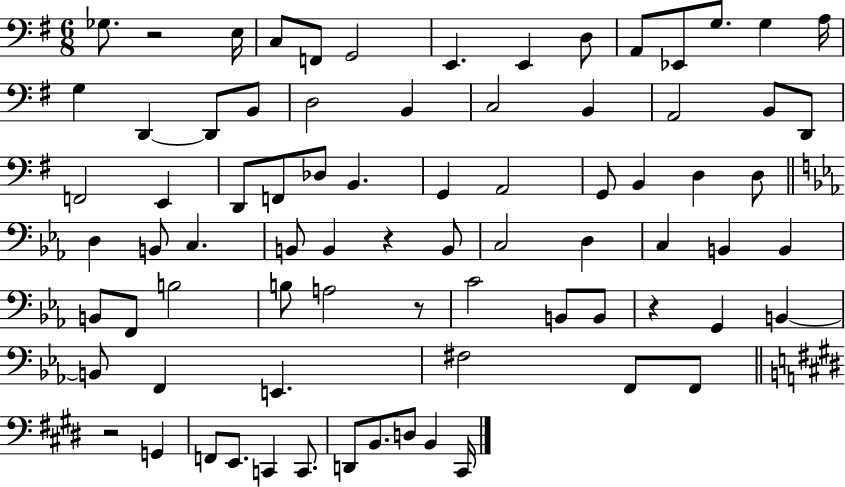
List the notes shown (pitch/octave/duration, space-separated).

Gb3/e. R/h E3/s C3/e F2/e G2/h E2/q. E2/q D3/e A2/e Eb2/e G3/e. G3/q A3/s G3/q D2/q D2/e B2/e D3/h B2/q C3/h B2/q A2/h B2/e D2/e F2/h E2/q D2/e F2/e Db3/e B2/q. G2/q A2/h G2/e B2/q D3/q D3/e D3/q B2/e C3/q. B2/e B2/q R/q B2/e C3/h D3/q C3/q B2/q B2/q B2/e F2/e B3/h B3/e A3/h R/e C4/h B2/e B2/e R/q G2/q B2/q B2/e F2/q E2/q. F#3/h F2/e F2/e R/h G2/q F2/e E2/e. C2/q C2/e. D2/e B2/e. D3/e B2/q C#2/s